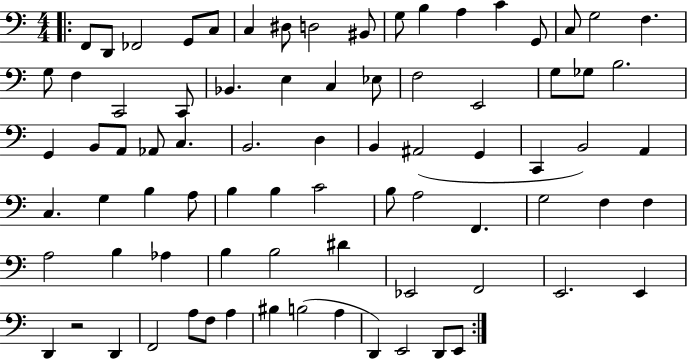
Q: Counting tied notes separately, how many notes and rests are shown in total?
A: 80